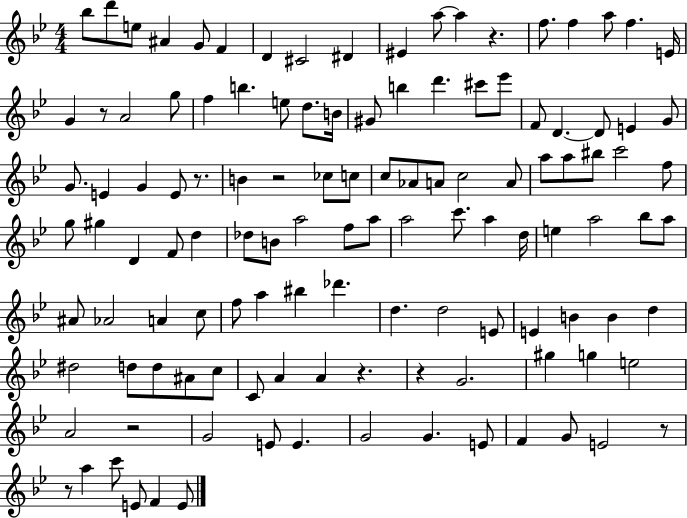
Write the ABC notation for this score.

X:1
T:
M:4/4
L:1/8
K:Bb
b d' =e ^A2 G F2 | D2 ^C4 ^D2 | ^E2 a- a2 z3 | f3/2 f2 a f3 =E/2 |
G2 z A4 g | f2 =b3 =e d3/2 =B/2 | ^G =b2 d'3 ^c' e' | F D3- D =E2 G |
G3/2 =E2 G2 =E z3/2 | =B2 z4 _c =c | c _A =A c4 =A | a a ^b c'4 f |
g ^g2 D2 F d2 | _d =B a4 f a | a4 c'3/2 a2 d/2 | =e2 a4 b a |
^A _A4 =A2 c | f a2 ^b2 _d'3 | d3 d4 =E | =E2 =B2 =B2 d2 |
^d4 =d =d ^A c | C A2 A2 z3 | z2 G6 | ^g2 =g2 =e4 |
A4 z4 | G4 =E =E3 | G4 G3 =E | F2 G =E4 z |
z a2 c' =E F2 =E |]